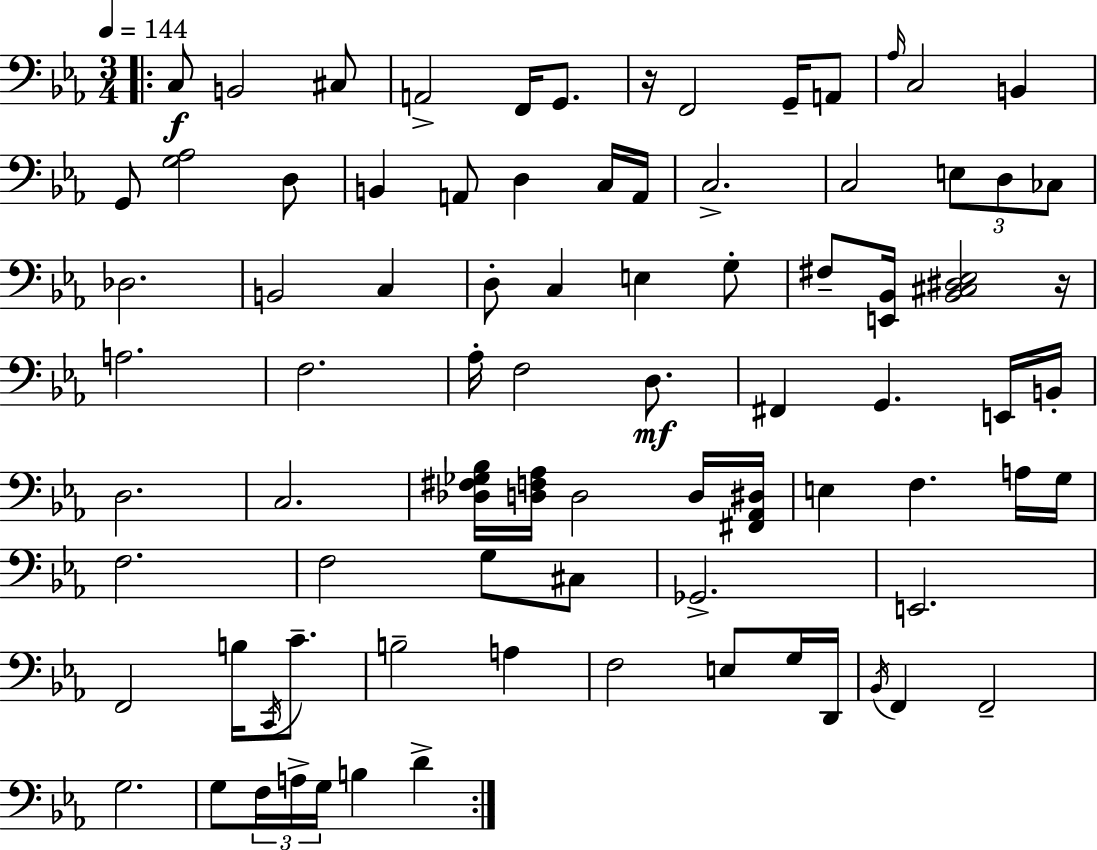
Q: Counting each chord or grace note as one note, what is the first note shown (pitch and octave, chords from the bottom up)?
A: C3